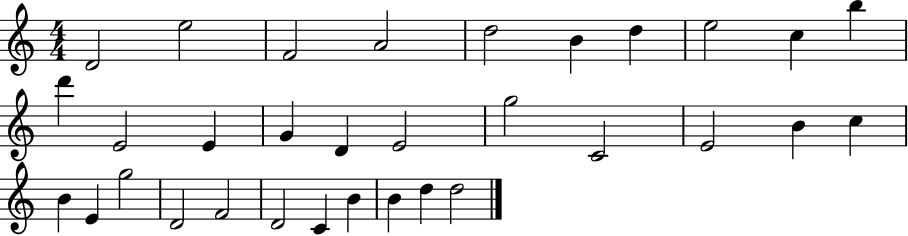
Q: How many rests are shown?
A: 0